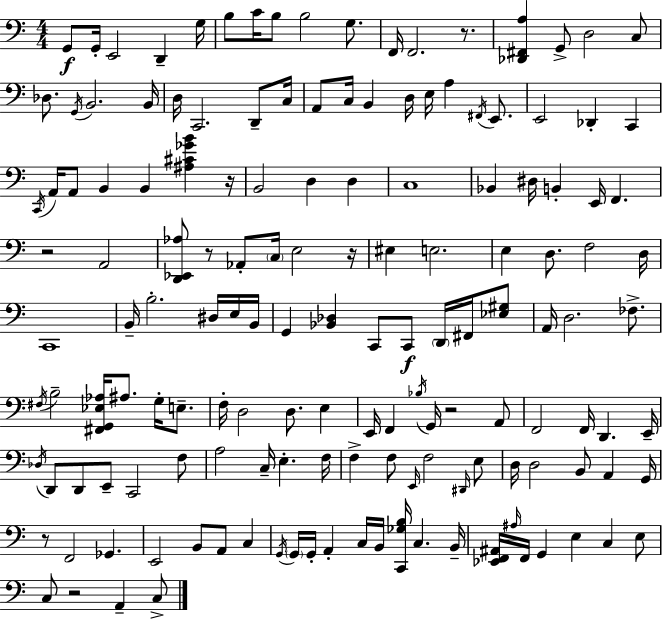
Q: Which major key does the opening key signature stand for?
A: C major